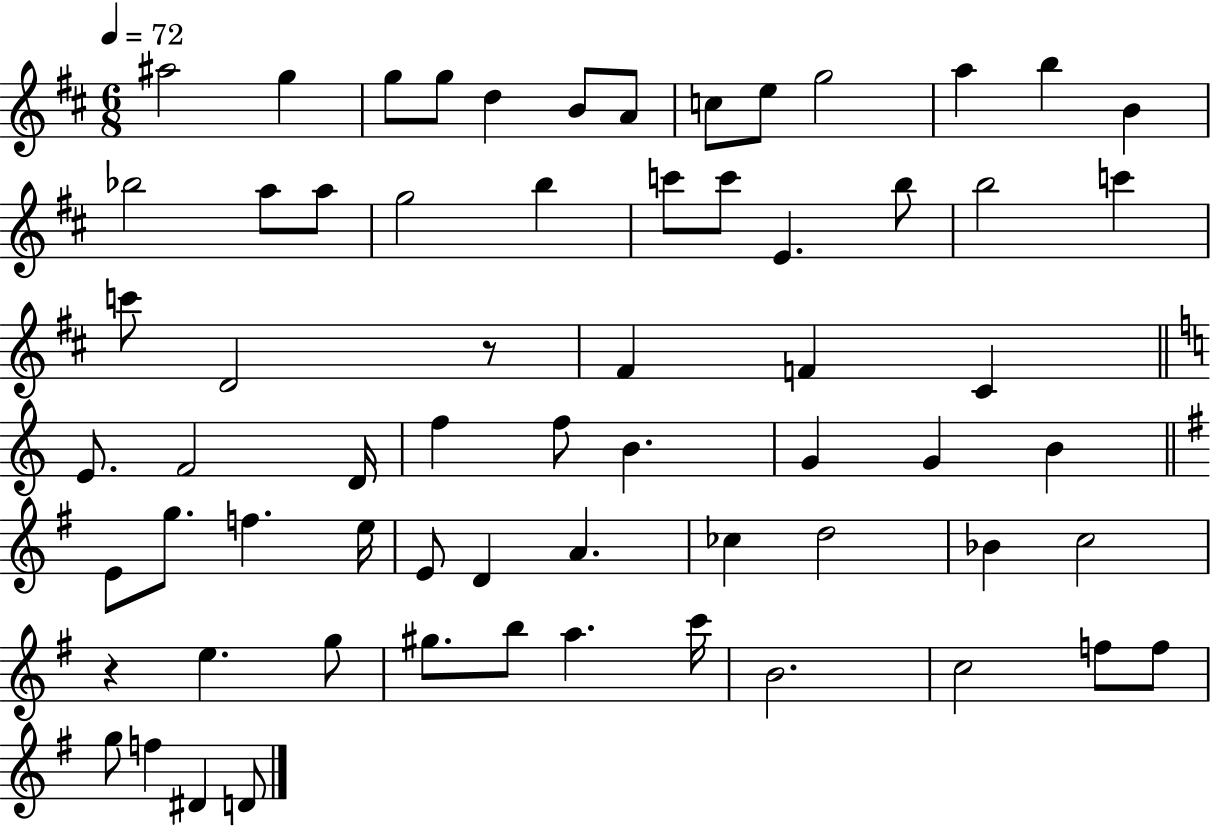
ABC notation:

X:1
T:
M:6/8
L:1/8
Q:1/4=72
K:D
^a4 g2 | g g d2 B A | =c e g4 | a2 b2 B2 |
_b4 a a | g4 b2 | =c' =c' E3 b | b4 =c'2 |
=c' D4 z | F2 =F2 C2 ||
K:C
E3/2 F4 D/2 | f2 f B3 | G2 G2 B2 ||
K:Em
E g3/2 =f3 e/2 | E D2 A3 | _c2 d4 | _B2 c4 |
z2 e3 g | ^g3/2 b a3 c'/2 | B6 | c4 =f =f |
g =f2 ^D2 =D |]